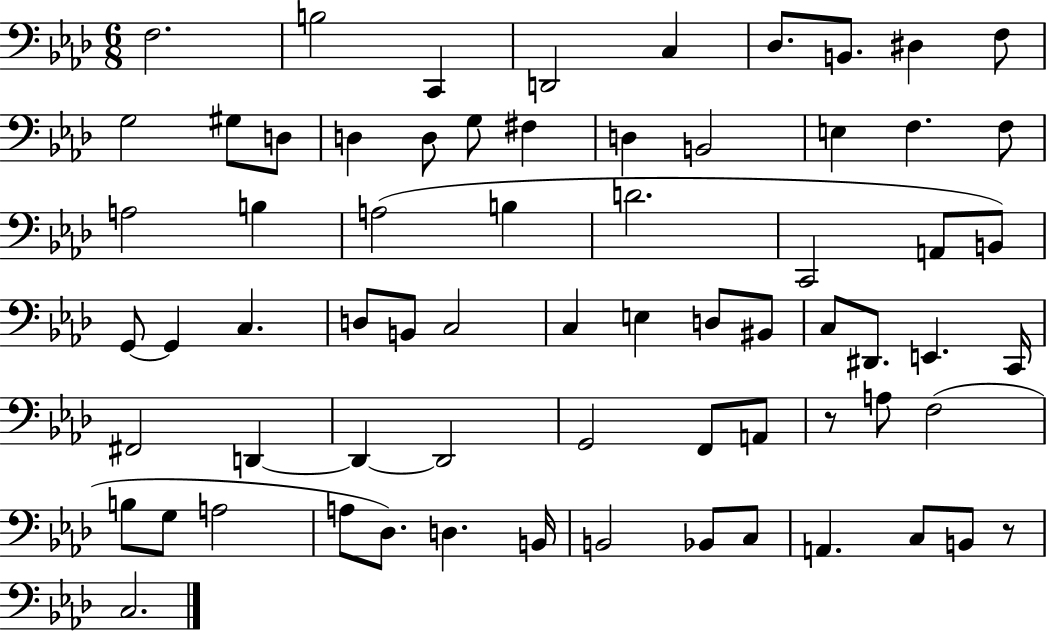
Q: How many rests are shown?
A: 2